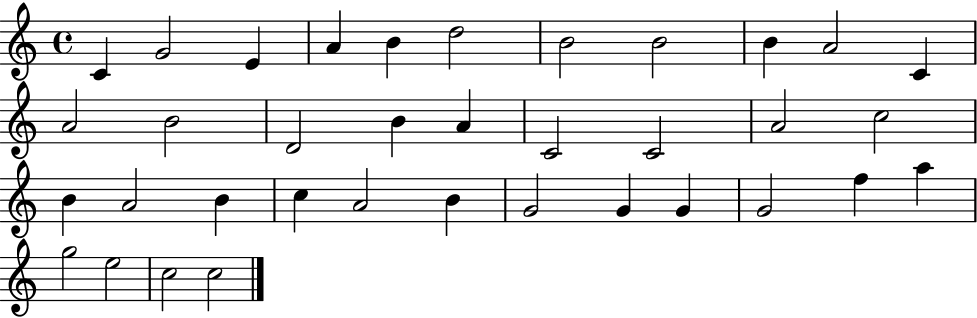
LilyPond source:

{
  \clef treble
  \time 4/4
  \defaultTimeSignature
  \key c \major
  c'4 g'2 e'4 | a'4 b'4 d''2 | b'2 b'2 | b'4 a'2 c'4 | \break a'2 b'2 | d'2 b'4 a'4 | c'2 c'2 | a'2 c''2 | \break b'4 a'2 b'4 | c''4 a'2 b'4 | g'2 g'4 g'4 | g'2 f''4 a''4 | \break g''2 e''2 | c''2 c''2 | \bar "|."
}